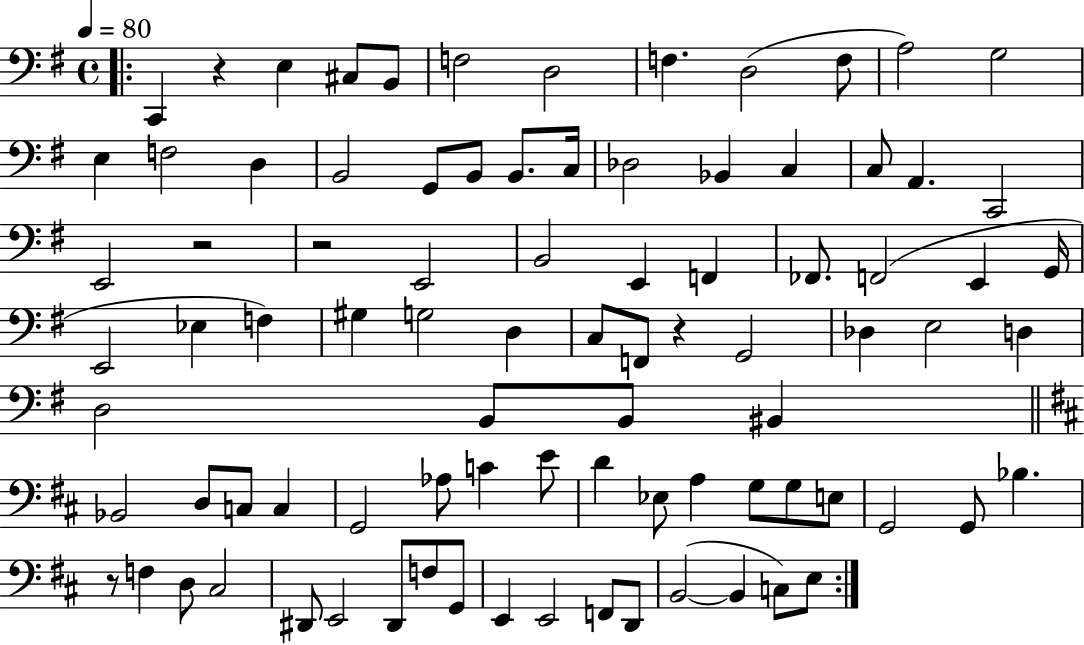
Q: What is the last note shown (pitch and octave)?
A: E3